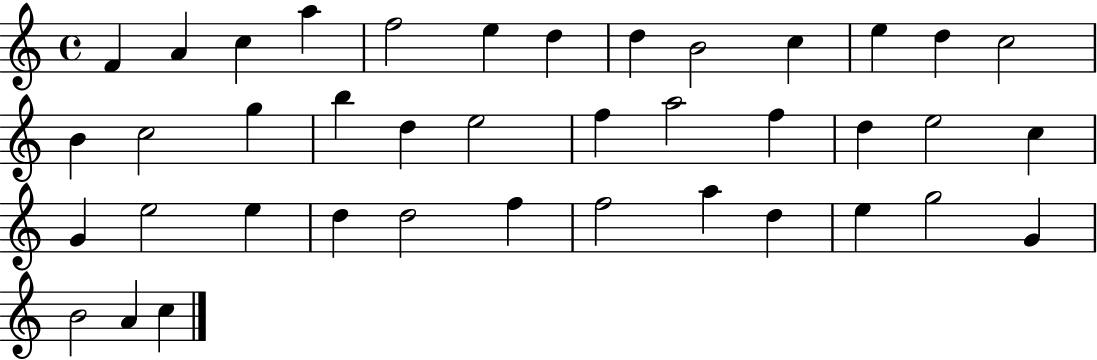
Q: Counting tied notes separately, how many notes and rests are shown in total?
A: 40